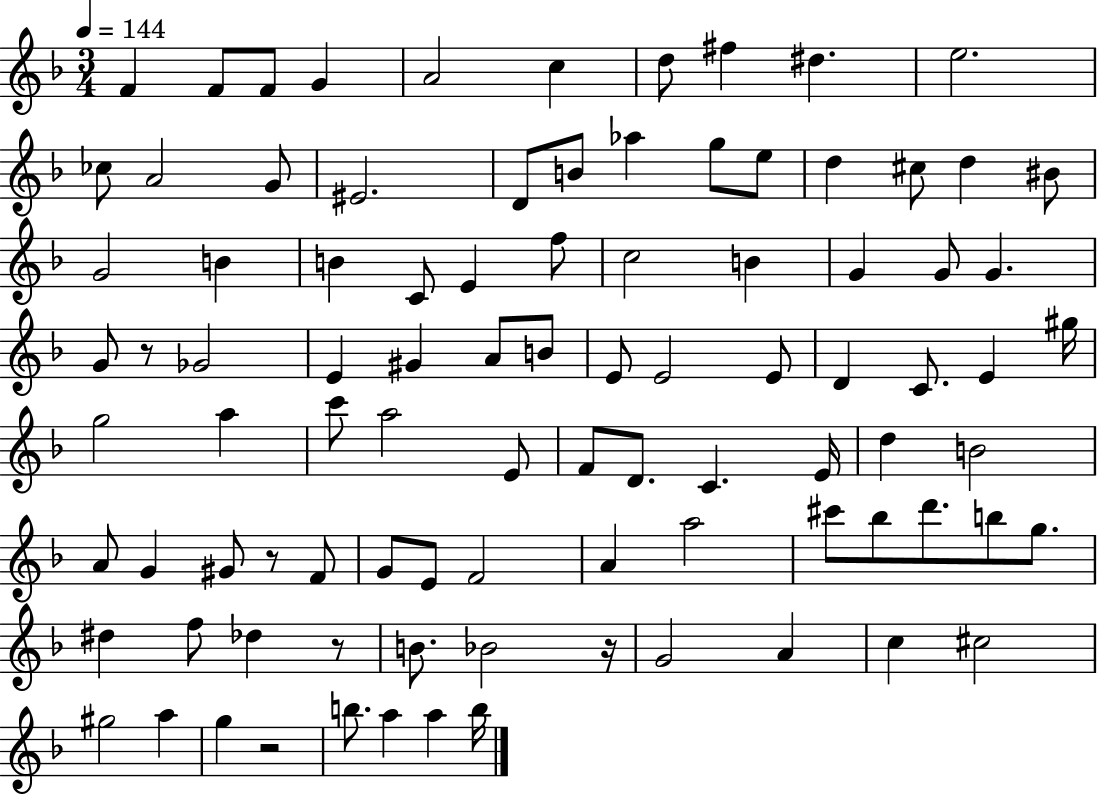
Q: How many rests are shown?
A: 5